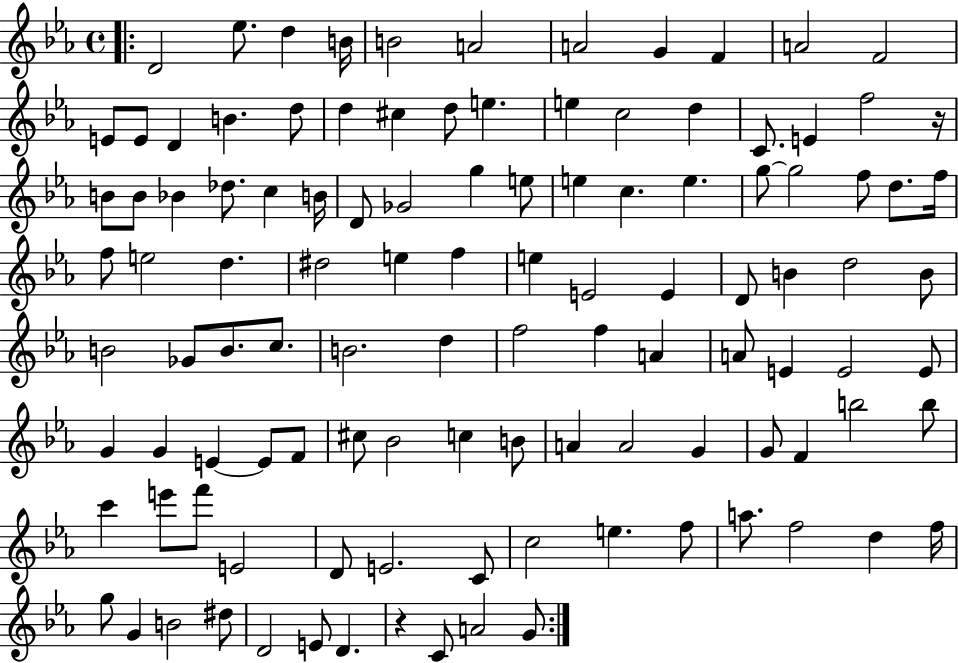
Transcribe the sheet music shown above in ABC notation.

X:1
T:
M:C
L:1/8
K:Eb
|: D4 e3/2 d2 =B/2 | =B4 =A4 | =A4 G2 F2 | =A4 F4 |
=E =E D2 =B3 d | d2 ^c2 d =e3 | =e2 c4 d2 | C3/2 =E2 f4 z/2 |
=B =B _B2 _d3/2 c2 =B/2 | D _G4 =g2 =e | =e2 c3 =e3 | g- g4 f d3/2 f/2 |
f =e4 d3 | ^d4 =e2 f2 | =e2 =E4 =E2 | D =B2 d4 =B |
=B4 _G =B3/2 c3/2 | =B6 d2 | f4 f2 =A2 | =A =E2 =E4 =E |
G2 G2 =E2- =E F | ^c B4 =c2 =B | =A2 =A4 G2 | G F2 =b4 =b |
c'2 =e' f' =E4 | D =E6 C | c4 =e3 f | =a3/2 f4 d2 f/2 |
g G2 =B4 ^d | D4 =E D3 | z2 C =A4 G :|